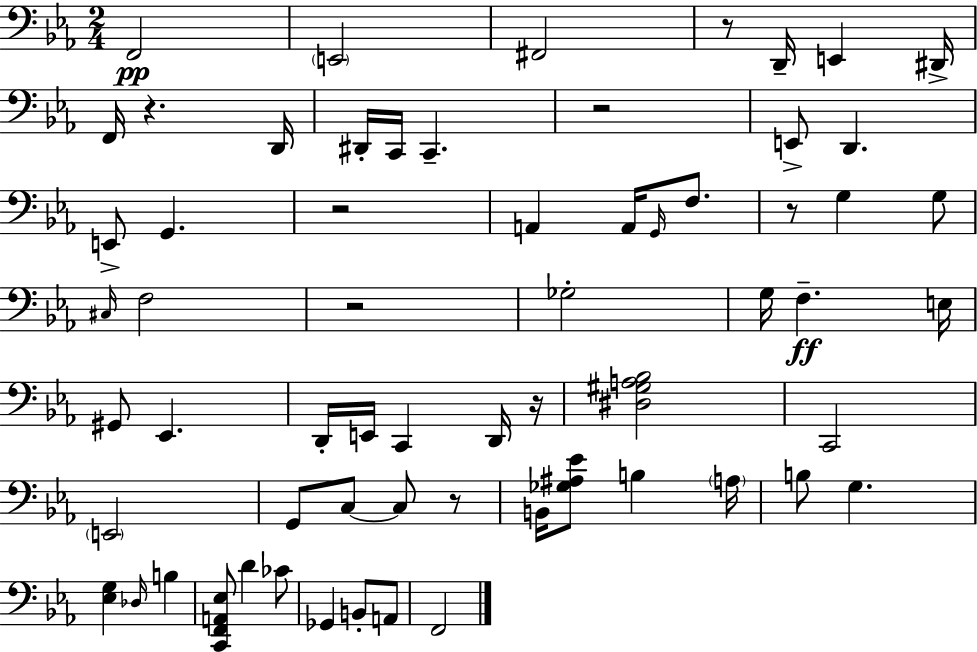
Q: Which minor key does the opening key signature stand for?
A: C minor